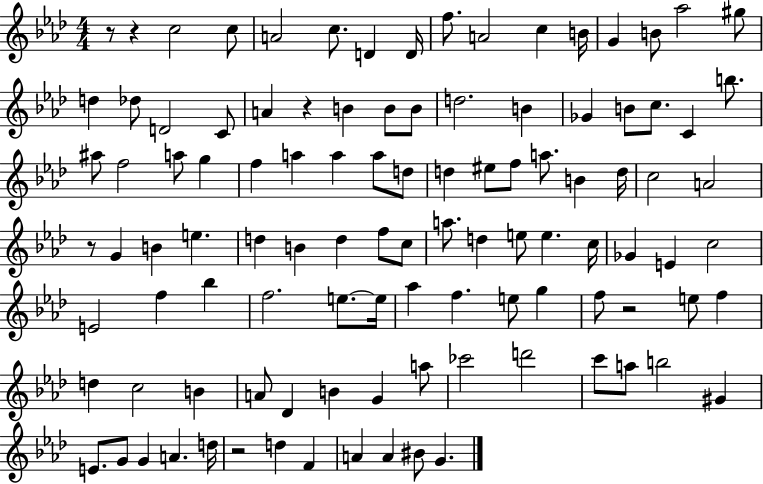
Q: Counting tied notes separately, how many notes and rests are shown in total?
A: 106